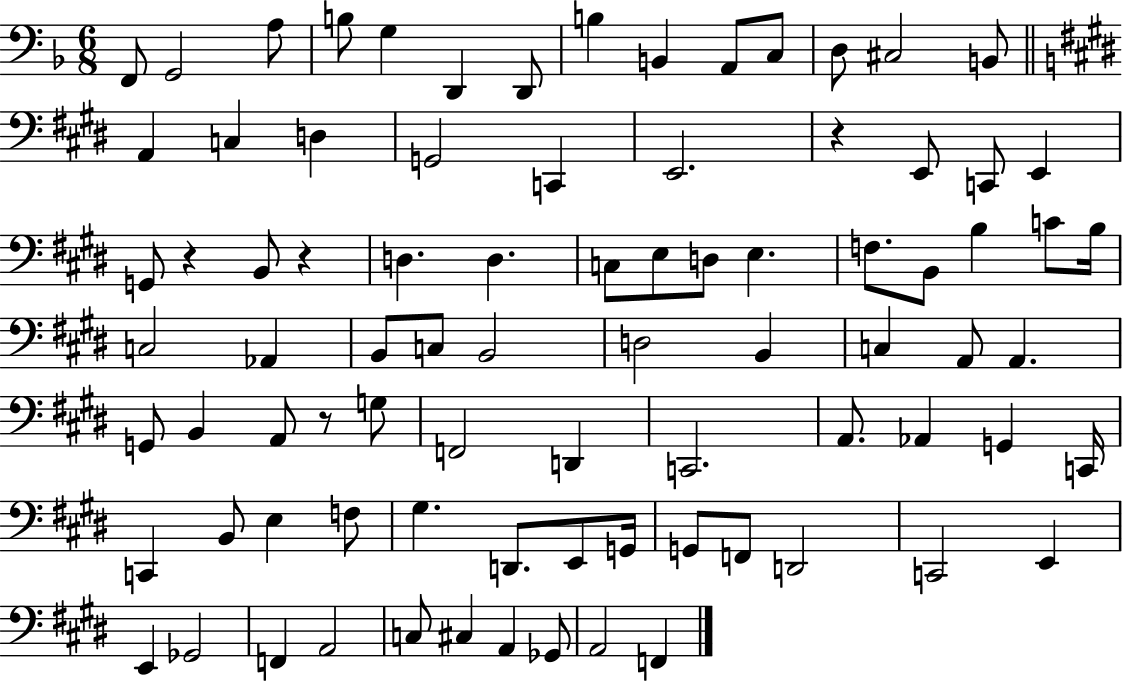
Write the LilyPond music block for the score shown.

{
  \clef bass
  \numericTimeSignature
  \time 6/8
  \key f \major
  f,8 g,2 a8 | b8 g4 d,4 d,8 | b4 b,4 a,8 c8 | d8 cis2 b,8 | \break \bar "||" \break \key e \major a,4 c4 d4 | g,2 c,4 | e,2. | r4 e,8 c,8 e,4 | \break g,8 r4 b,8 r4 | d4. d4. | c8 e8 d8 e4. | f8. b,8 b4 c'8 b16 | \break c2 aes,4 | b,8 c8 b,2 | d2 b,4 | c4 a,8 a,4. | \break g,8 b,4 a,8 r8 g8 | f,2 d,4 | c,2. | a,8. aes,4 g,4 c,16 | \break c,4 b,8 e4 f8 | gis4. d,8. e,8 g,16 | g,8 f,8 d,2 | c,2 e,4 | \break e,4 ges,2 | f,4 a,2 | c8 cis4 a,4 ges,8 | a,2 f,4 | \break \bar "|."
}